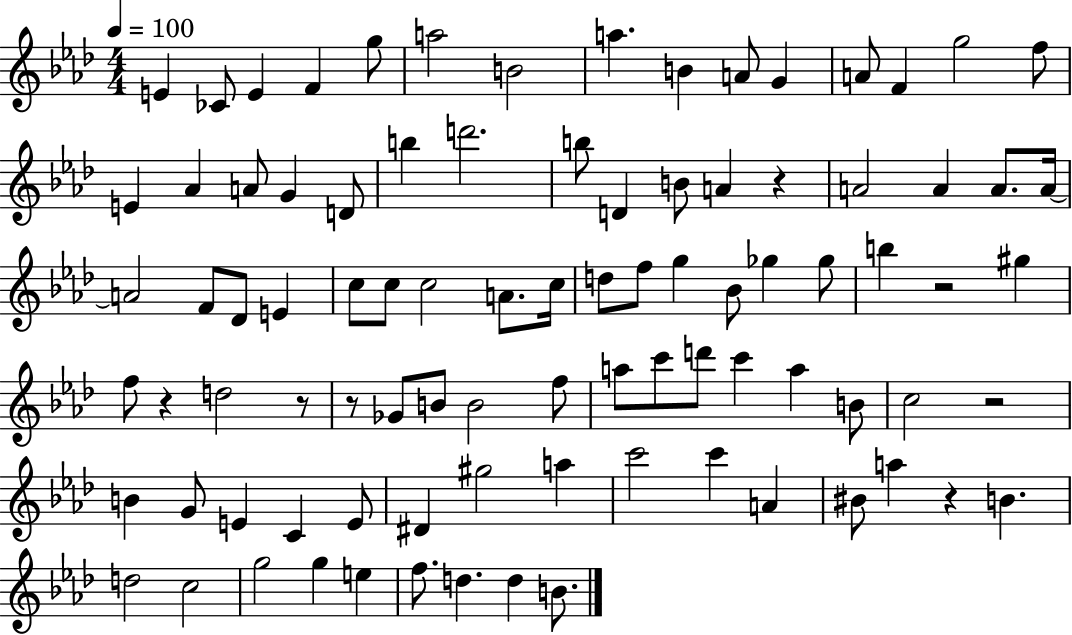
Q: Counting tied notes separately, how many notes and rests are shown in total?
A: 90